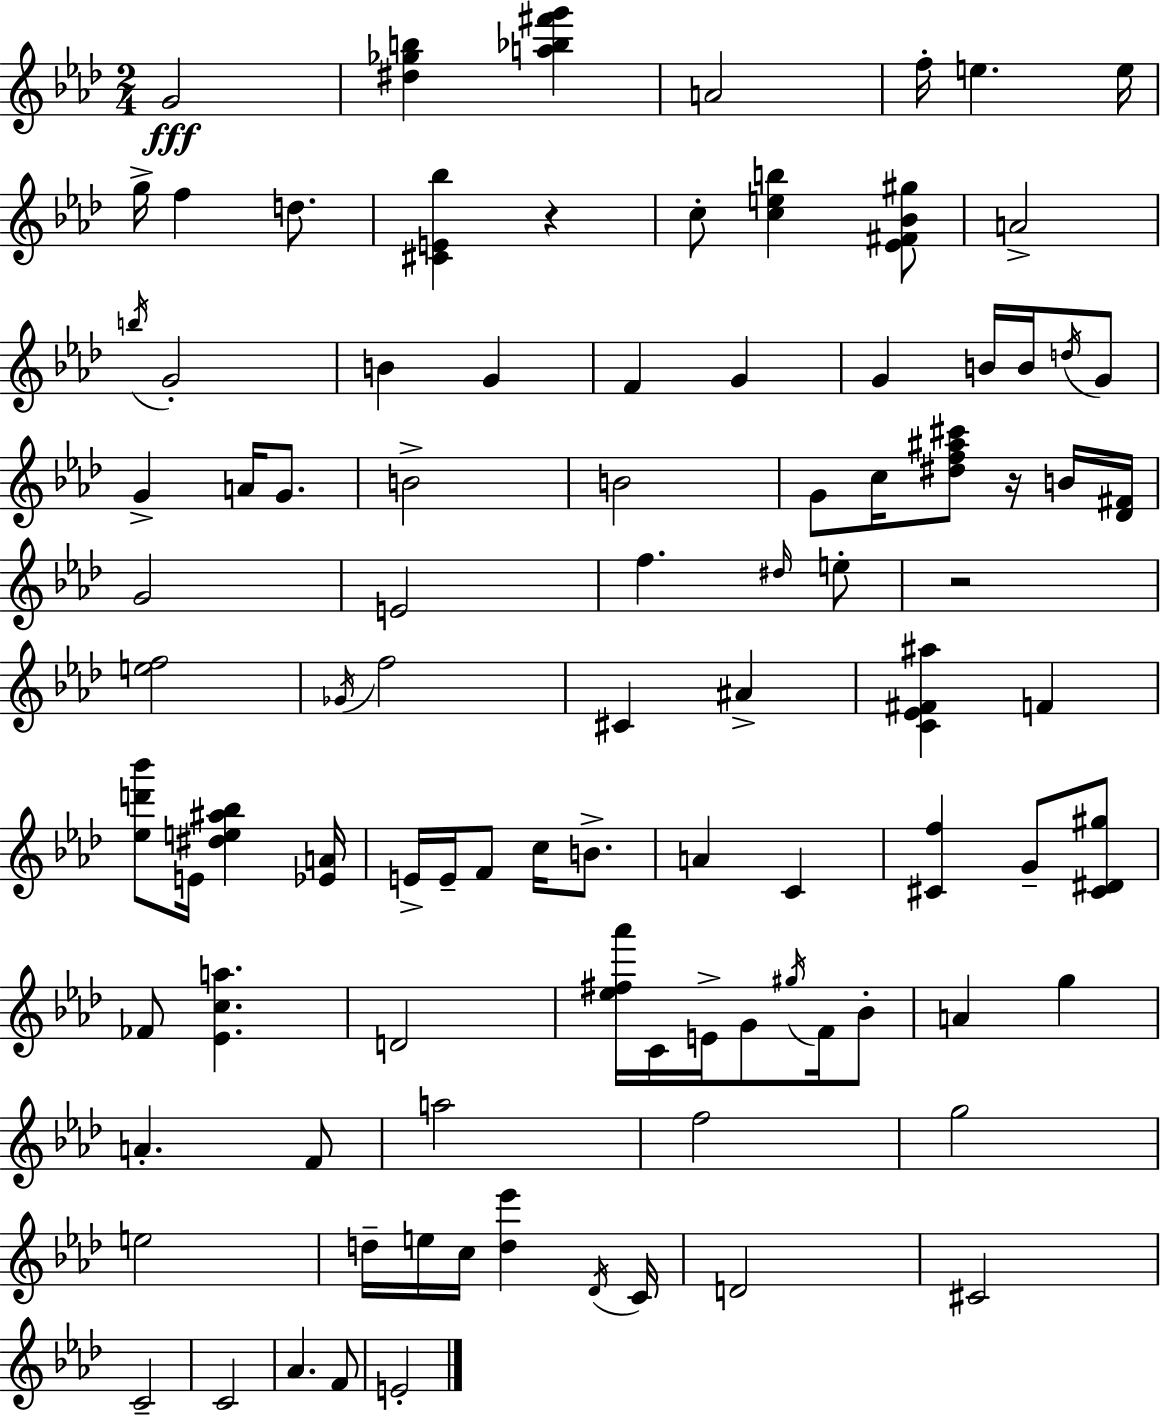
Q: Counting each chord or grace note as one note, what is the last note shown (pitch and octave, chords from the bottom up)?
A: E4